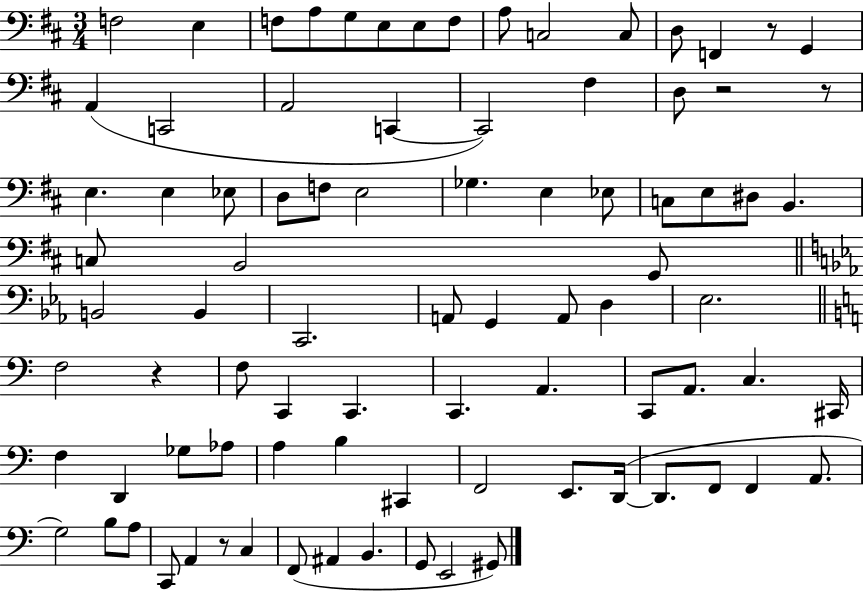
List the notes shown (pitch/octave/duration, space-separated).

F3/h E3/q F3/e A3/e G3/e E3/e E3/e F3/e A3/e C3/h C3/e D3/e F2/q R/e G2/q A2/q C2/h A2/h C2/q C2/h F#3/q D3/e R/h R/e E3/q. E3/q Eb3/e D3/e F3/e E3/h Gb3/q. E3/q Eb3/e C3/e E3/e D#3/e B2/q. C3/e B2/h G2/e B2/h B2/q C2/h. A2/e G2/q A2/e D3/q Eb3/h. F3/h R/q F3/e C2/q C2/q. C2/q. A2/q. C2/e A2/e. C3/q. C#2/s F3/q D2/q Gb3/e Ab3/e A3/q B3/q C#2/q F2/h E2/e. D2/s D2/e. F2/e F2/q A2/e. G3/h B3/e A3/e C2/e A2/q R/e C3/q F2/e A#2/q B2/q. G2/e E2/h G#2/e